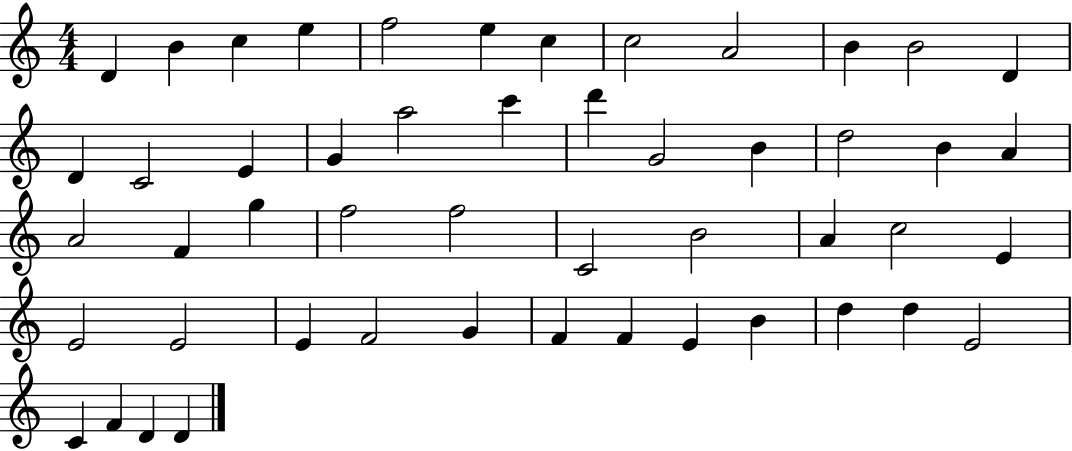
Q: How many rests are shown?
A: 0